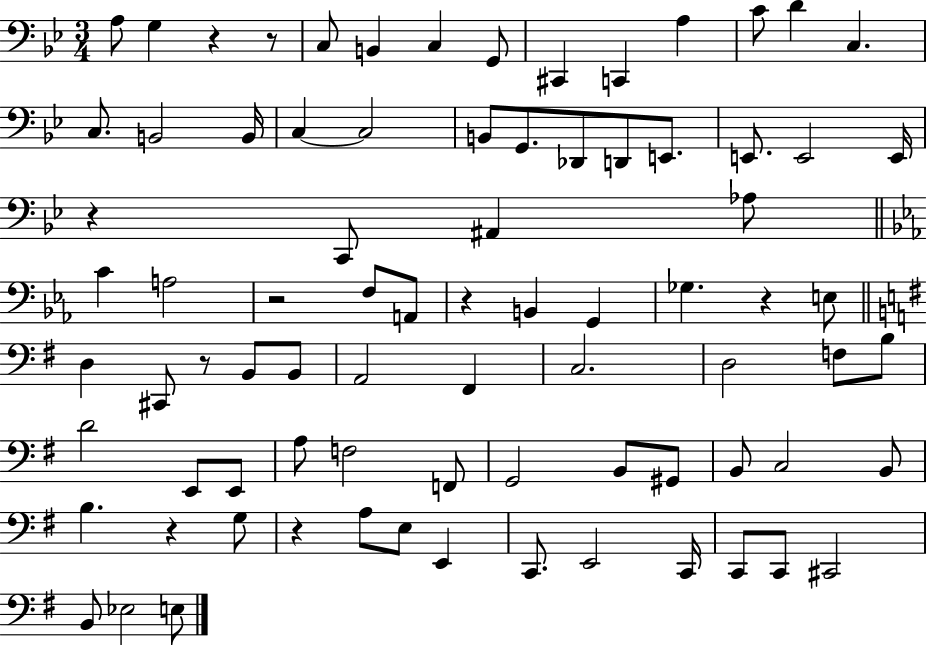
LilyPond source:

{
  \clef bass
  \numericTimeSignature
  \time 3/4
  \key bes \major
  a8 g4 r4 r8 | c8 b,4 c4 g,8 | cis,4 c,4 a4 | c'8 d'4 c4. | \break c8. b,2 b,16 | c4~ c2 | b,8 g,8. des,8 d,8 e,8. | e,8. e,2 e,16 | \break r4 c,8 ais,4 aes8 | \bar "||" \break \key ees \major c'4 a2 | r2 f8 a,8 | r4 b,4 g,4 | ges4. r4 e8 | \break \bar "||" \break \key g \major d4 cis,8 r8 b,8 b,8 | a,2 fis,4 | c2. | d2 f8 b8 | \break d'2 e,8 e,8 | a8 f2 f,8 | g,2 b,8 gis,8 | b,8 c2 b,8 | \break b4. r4 g8 | r4 a8 e8 e,4 | c,8. e,2 c,16 | c,8 c,8 cis,2 | \break b,8 ees2 e8 | \bar "|."
}